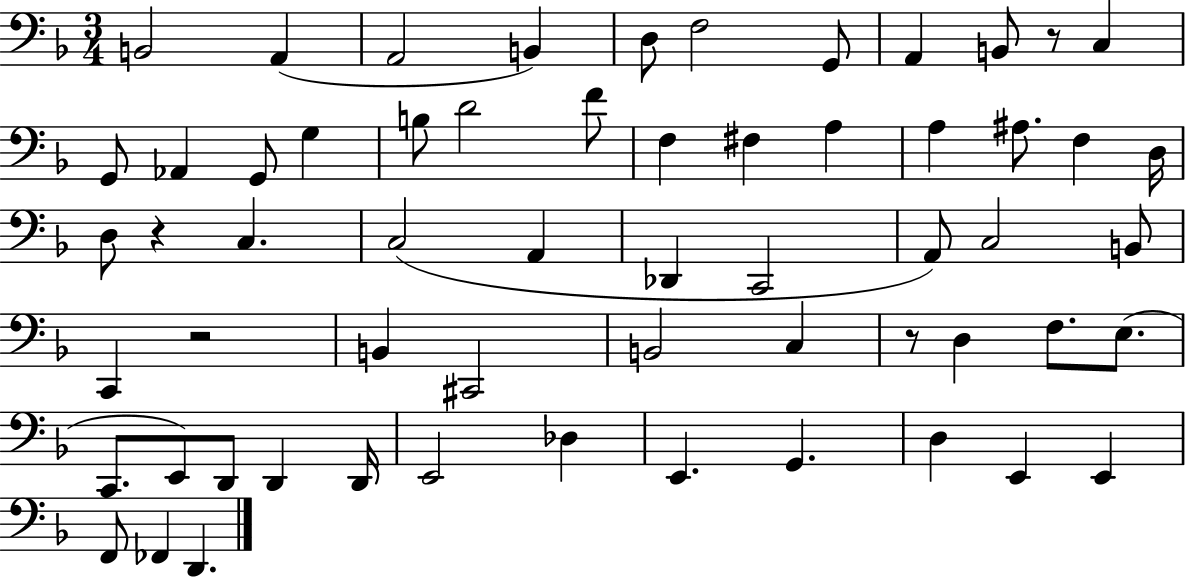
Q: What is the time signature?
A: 3/4